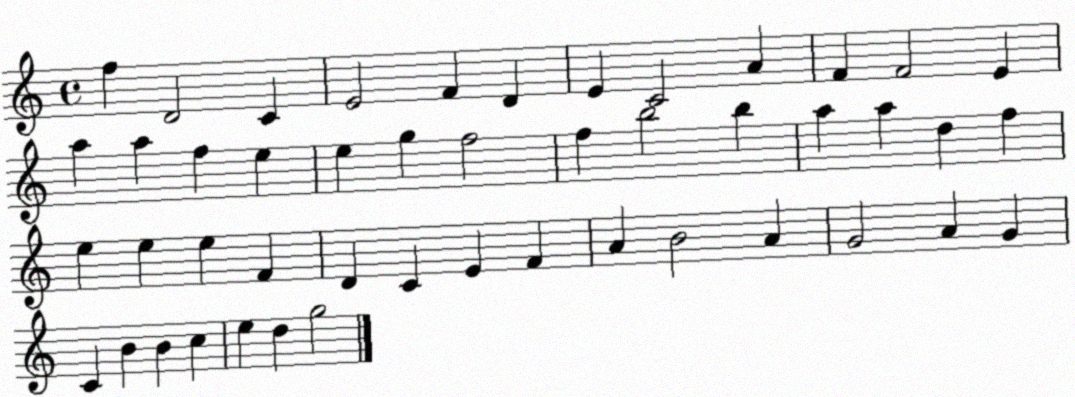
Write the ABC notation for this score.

X:1
T:
M:C
L:1/8
K:C
f2 D4 C2 | E4 F2 D2 | E2 C4 A2 | F2 F4 E2 |
a2 a2 f2 e2 | e2 g2 f4 | f2 b4 b2 | a2 a2 d2 f2 |
e2 e2 e2 F2 | D2 C2 E2 F2 | A2 B4 A2 | G4 A2 G2 |
C2 B2 B2 c2 | e2 d2 g4 |]